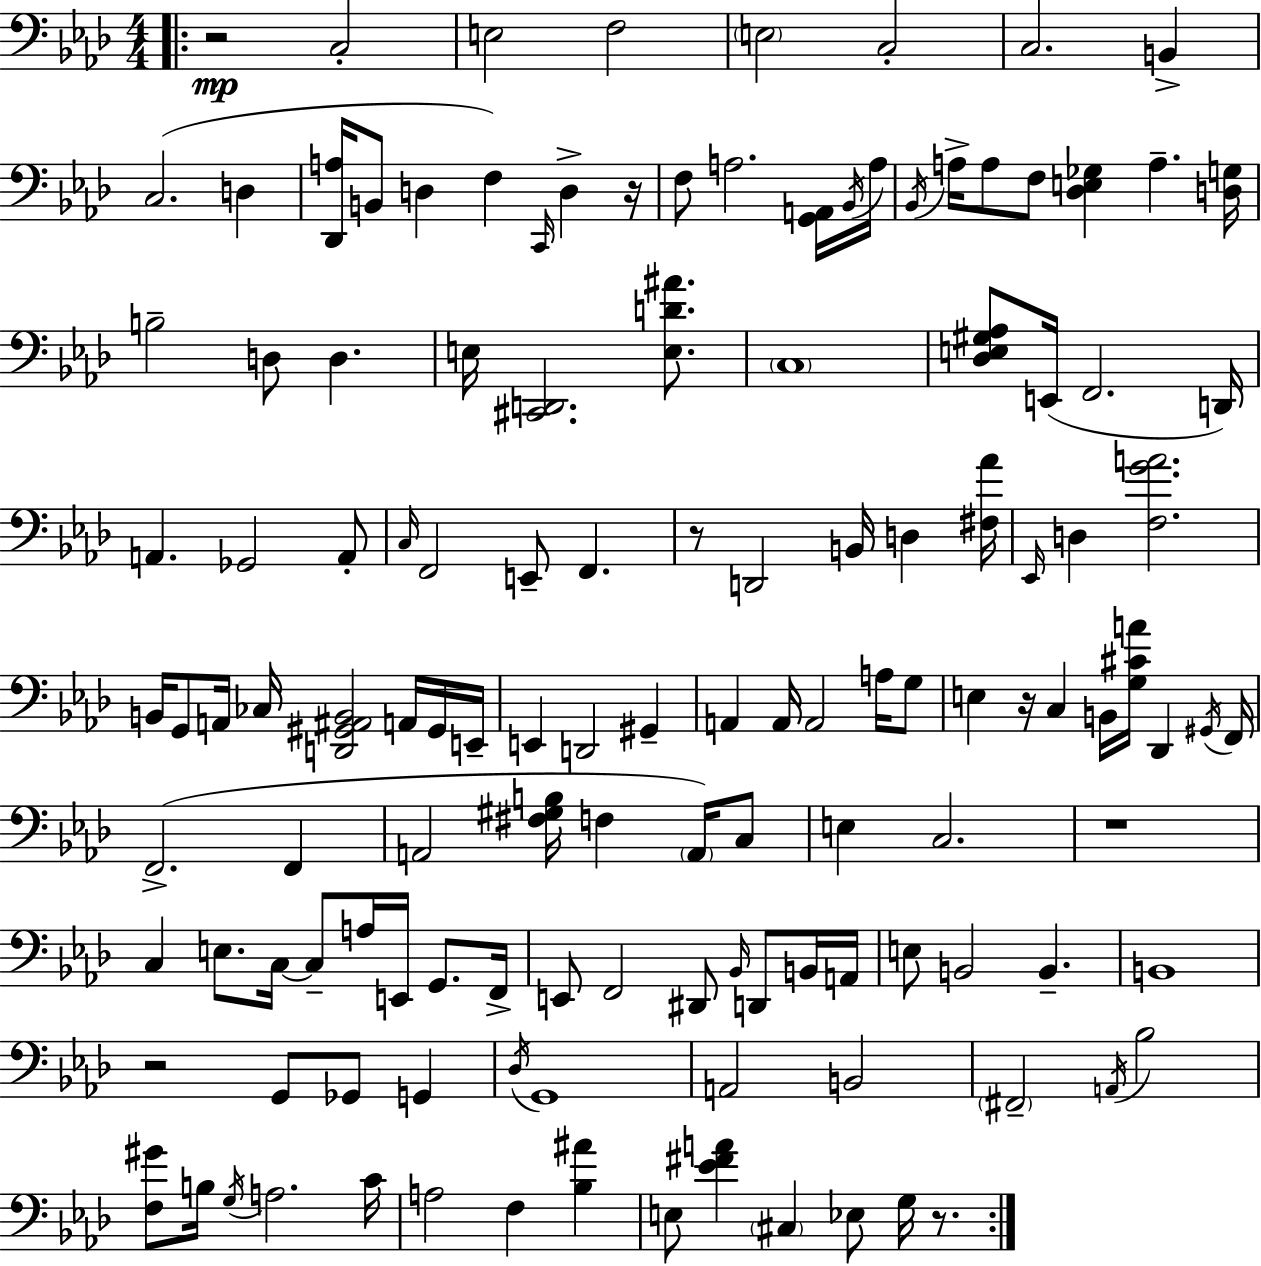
{
  \clef bass
  \numericTimeSignature
  \time 4/4
  \key aes \major
  \repeat volta 2 { \bar ".|:" r2\mp c2-. | e2 f2 | \parenthesize e2 c2-. | c2. b,4-> | \break c2.( d4 | <des, a>16 b,8 d4 f4) \grace { c,16 } d4-> r16 | f8 a2. <g, a,>16 \acciaccatura { bes,16 } a16 | \acciaccatura { bes,16 } a16-> a8 f8 <des e ges>4 a4.-- <d g>16 | \break b2-- d8 d4. | e16 <cis, d,>2. <e d' ais'>8. | \parenthesize c1 | <des e gis aes>8 e,16( f,2. d,16) | \break a,4. ges,2 a,8-. | \grace { c16 } f,2 e,8-- f,4. | r8 d,2 b,16 d4 <fis aes'>16 | \grace { ees,16 } d4 <f g' a'>2. | \break b,16 g,8 a,16 ces16 <d, gis, ais, b,>2 a,16 gis,16 e,16-- | e,4 d,2 gis,4-- | a,4 a,16 a,2 a16 g8 | e4 r16 c4 b,16 <g cis' a'>16 des,4 \acciaccatura { gis,16 } f,16 | \break f,2.->( f,4 | a,2 <fis gis b>16 f4 \parenthesize a,16) c8 | e4 c2. | r1 | \break c4 e8. c16~ c8-- a16 e,16 g,8. f,16-> | e,8 f,2 dis,8 \grace { bes,16 } d,8 b,16 a,16 | e8 b,2 b,4.-- | b,1 | \break r2 g,8 ges,8 g,4 | \acciaccatura { des16 } g,1 | a,2 b,2 | \parenthesize fis,2-- \acciaccatura { a,16 } bes2 | \break <f gis'>8 b16 \acciaccatura { g16 } a2. c'16 | a2 f4 <bes ais'>4 | e8 <ees' fis' a'>4 \parenthesize cis4 ees8 g16 r8. | }
}